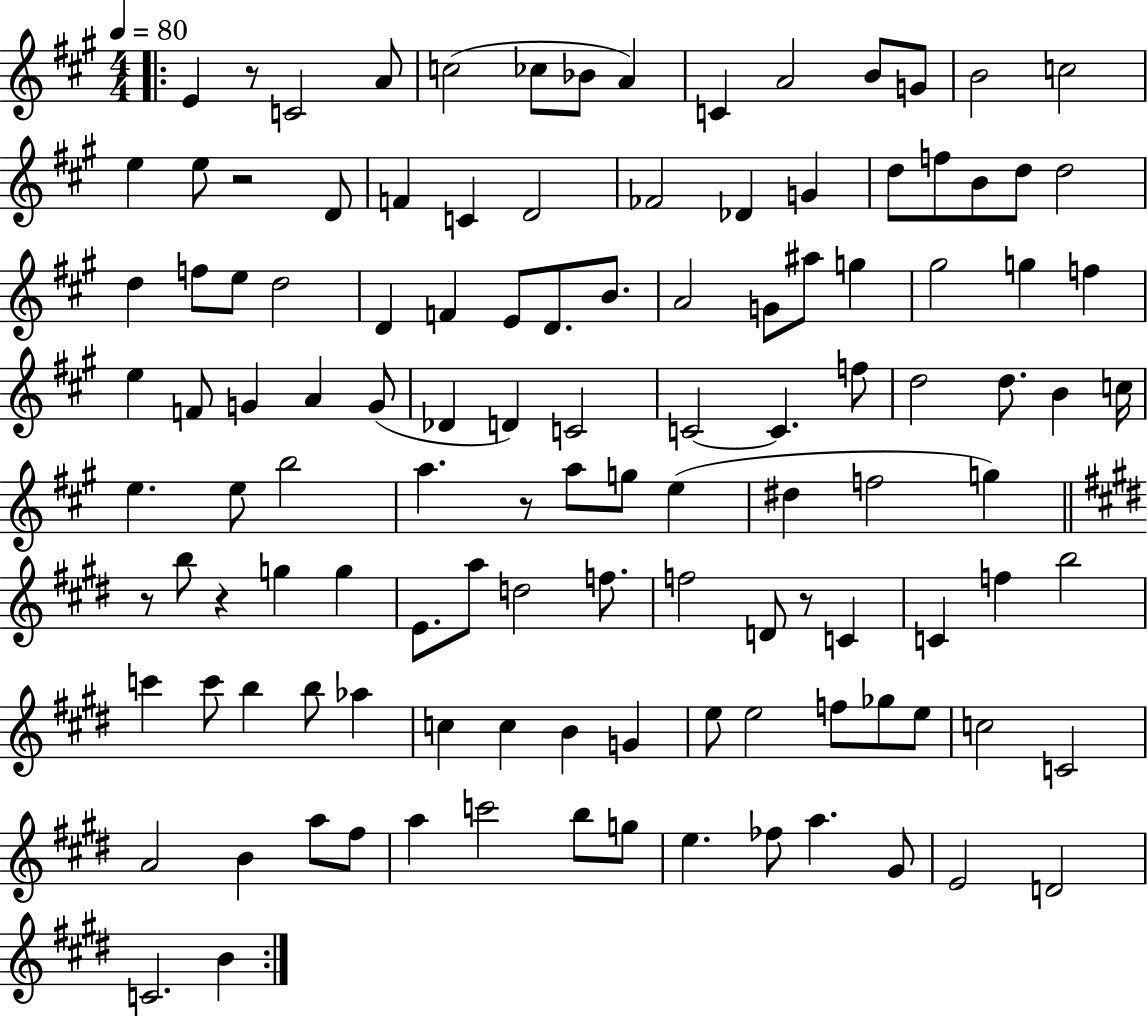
X:1
T:
M:4/4
L:1/8
Q:1/4=80
K:A
|: E2 z =C4 A | (=c4 _c _B A2) | =C2 A4 B =G | B4 =c4 |
e2 e z4 D | =F2 =C2 D4 | _F4 _D2 =G2 | d =f B d d4 |
d2 =f e d4 | D2 =F2 E D3/2 B3/2 | A4 =G ^a =g2 | g4 =g2 =f2 |
e2 =F =G2 A2 (=G | _D2 =D2) =C4 | =C4- =C3 =f | d4 d3/2 B2 =c/2 |
e3 e b4 | a3 z a =g (e2 | ^d2 =f4 =g2) ||
K:E
z b z2 =g2 =g2 | E3/2 a =d4 =f3/2 | =f4 =D z =C2 | =C2 =f2 b4 |
=c'2 =c' b2 b _a2 | =c2 =c2 B2 =G2 | e e4 =f _g e | =c4 =C4 |
A4 B2 a f | a2 =c'4 b =g | e3 _f a3 G | E4 =D4 |
=C6 B2 :|